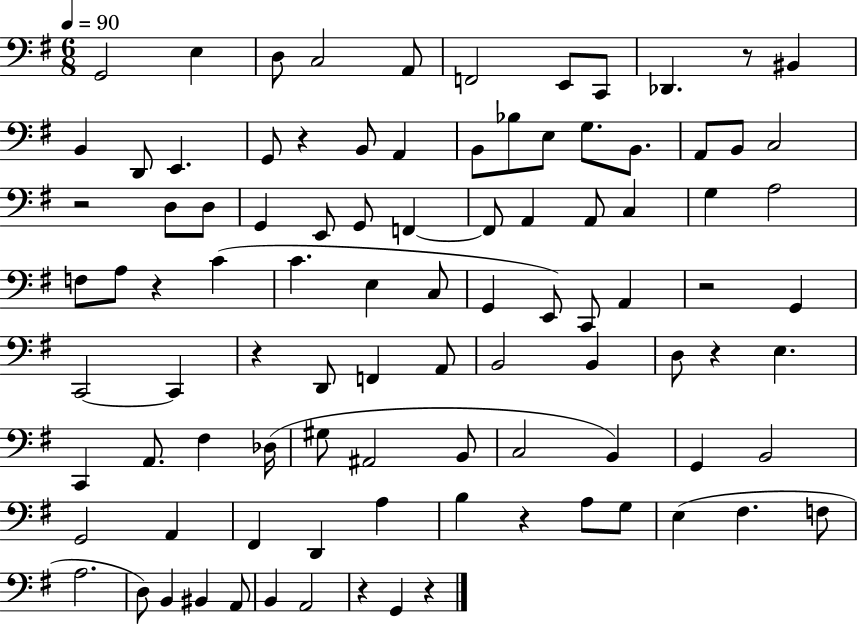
X:1
T:
M:6/8
L:1/8
Q:1/4=90
K:G clef=bass
G,,4 E,2 | D, C,4 A,, | =F,,4 E,, C,, | _D,,3 z ^B,,2 |
B,,2 D,, E,,3 | G,, z2 B,, A,,2 | B,, _B, E, G,3/2 =B,,3/2 | A,, B,, C,4 |
z4 D, D, | G,,2 E,, G,, =F,,2- | =F,, A,,2 A,, C,2 | G,2 A,4 |
=F, A, z2 (C2 | C3 E,2 C, | G,,2 E,,) C,, A,,2 | z4 G,,2 |
C,,4- C,,2 | z2 D,, =F,,2 A,, | B,,4 B,,2 | D, z2 E,3 |
C,,2 A,,3/2 F,2 (_D,/2 | ^G, ^A,,4 B,, | C,4 B,,2) | G,,2 B,,4 |
G,,4 A,,2 | F,,2 D,,2 A,2 | B,2 z2 A, G, | (E,2 F,3 =F, |
A,6 | D,) B,,2 ^B,,2 A,, | B,,2 A,,4 | z2 G,,2 z2 |]